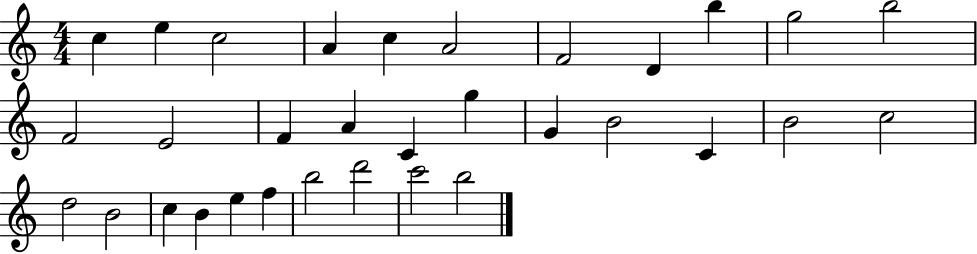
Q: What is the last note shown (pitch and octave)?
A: B5